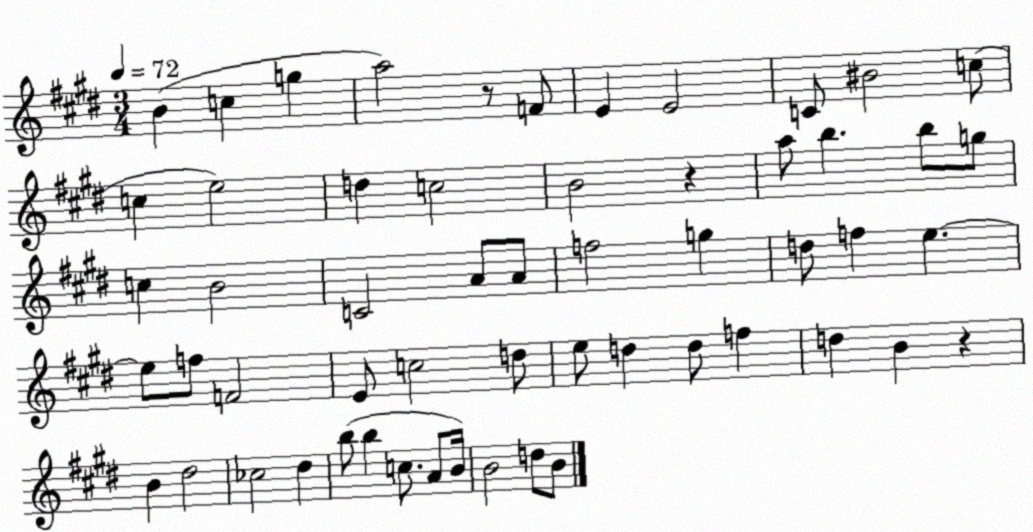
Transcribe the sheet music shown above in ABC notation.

X:1
T:
M:3/4
L:1/8
Q:1/4=72
K:E
(B2 =c2 =g2 | a4) z =F | E2 E4 | =C ^B4 (=c |
=c2 e4) | =d2 =c4 | B4 z2 | a b3 b =g |
=c2 B4 | =C4 A A | =f4 =g2 | =d =f2 e3- |
e =f =F4 | E =c4 =d | e =d2 =d =f2 | =d2 B2 z2 |
B2 d4 | _c4 d2 | (b b2 =c3/2 A B/2) | B4 =d B |]